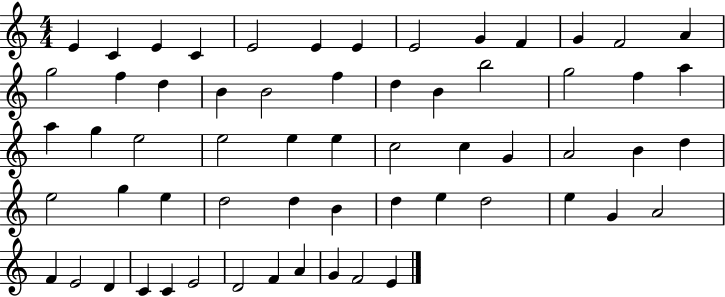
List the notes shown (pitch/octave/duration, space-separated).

E4/q C4/q E4/q C4/q E4/h E4/q E4/q E4/h G4/q F4/q G4/q F4/h A4/q G5/h F5/q D5/q B4/q B4/h F5/q D5/q B4/q B5/h G5/h F5/q A5/q A5/q G5/q E5/h E5/h E5/q E5/q C5/h C5/q G4/q A4/h B4/q D5/q E5/h G5/q E5/q D5/h D5/q B4/q D5/q E5/q D5/h E5/q G4/q A4/h F4/q E4/h D4/q C4/q C4/q E4/h D4/h F4/q A4/q G4/q F4/h E4/q